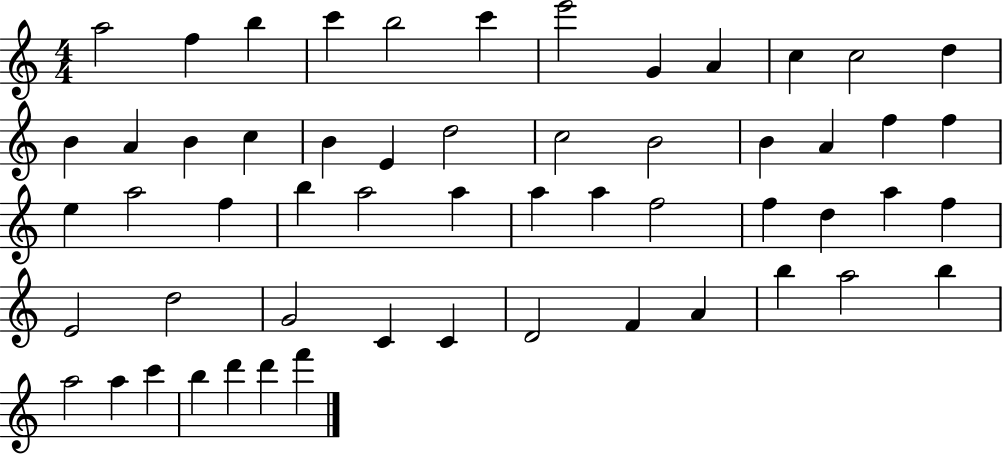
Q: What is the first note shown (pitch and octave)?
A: A5